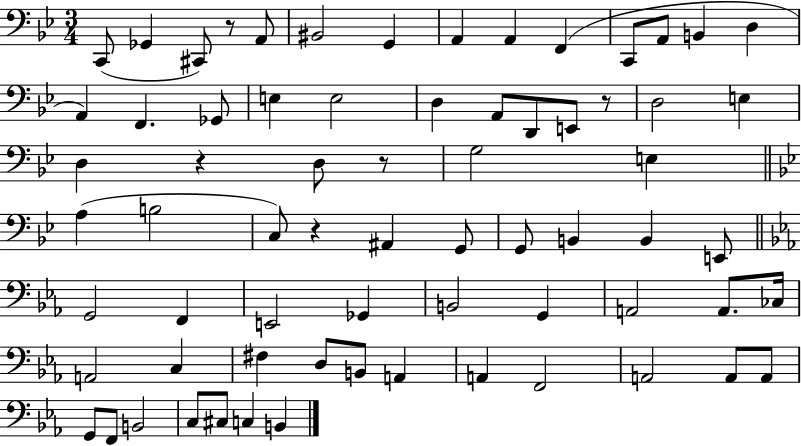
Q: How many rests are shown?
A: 5